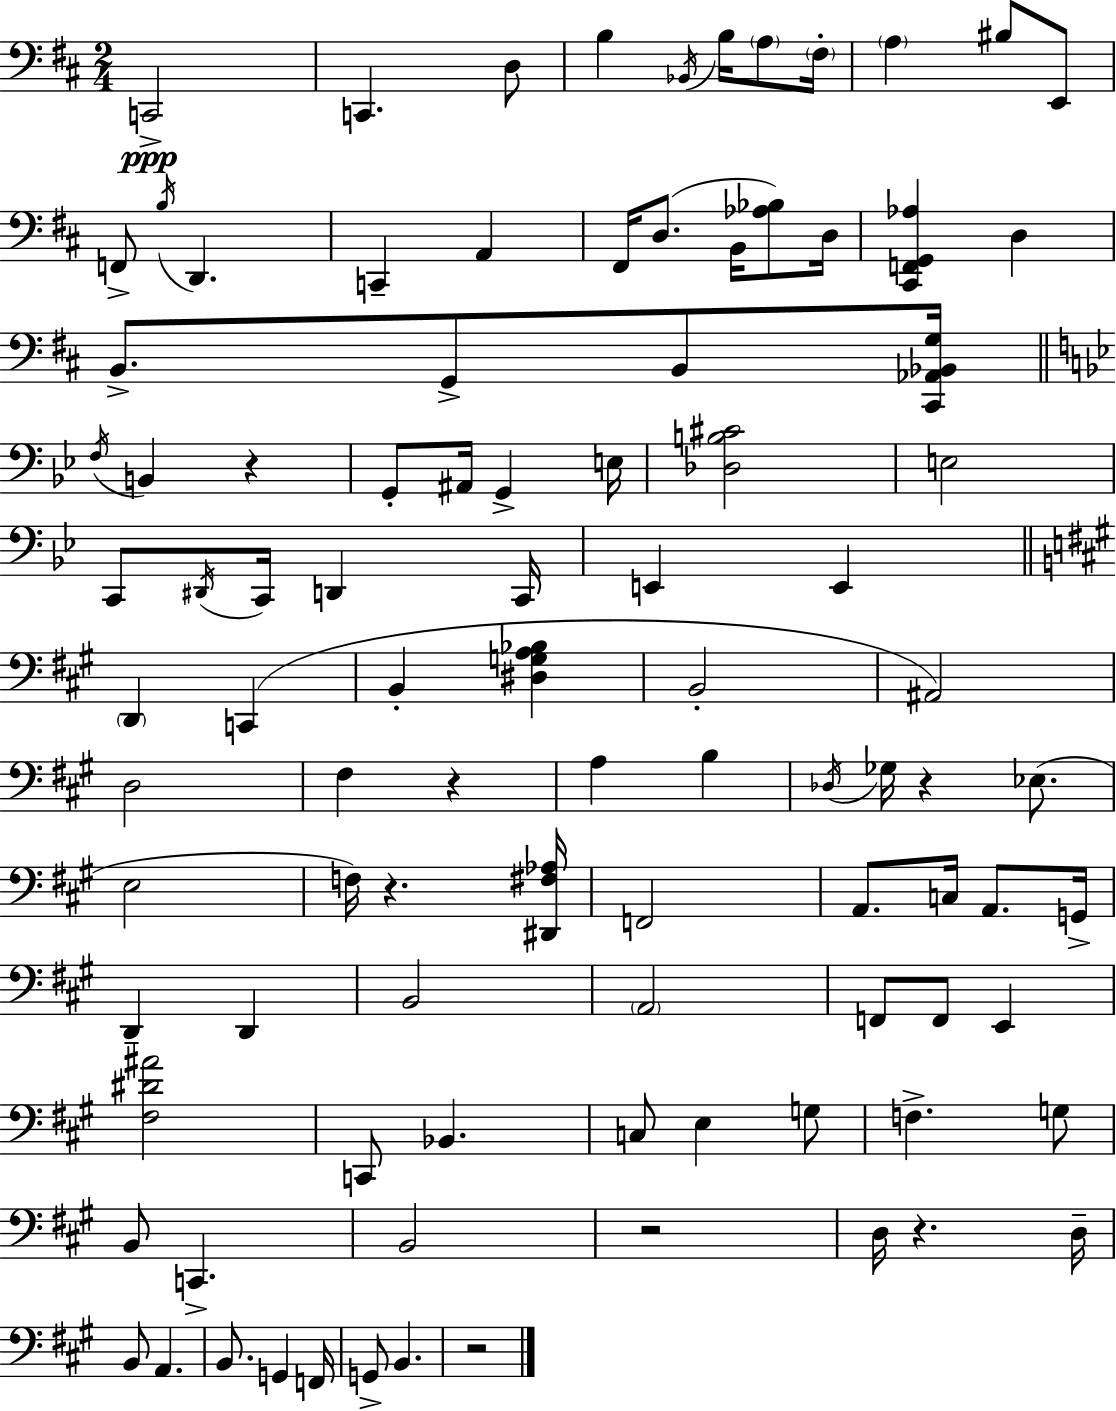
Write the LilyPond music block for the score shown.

{
  \clef bass
  \numericTimeSignature
  \time 2/4
  \key d \major
  c,2->\ppp | c,4. d8 | b4 \acciaccatura { bes,16 } b16 \parenthesize a8 \parenthesize fis16-. | \parenthesize a4 bis8 e,8 | \break f,8-> \acciaccatura { b16 } d,4. | c,4-- a,4 | fis,16 d8.( b,16 <aes bes>8) d16 | <cis, f, g, aes>4 d4 | \break b,8.-> g,8-> b,8 <cis, aes, bes, g>16 | \bar "||" \break \key bes \major \acciaccatura { f16 } b,4 r4 | g,8-. ais,16 g,4-> e16 | <des b cis'>2 | e2 | \break c,8 \acciaccatura { dis,16 } c,16 d,4 c,16 | e,4 e,4 | \bar "||" \break \key a \major \parenthesize d,4 c,4( | b,4-. <dis g a bes>4 | b,2-. | ais,2) | \break d2 | fis4 r4 | a4 b4 | \acciaccatura { des16 } ges16 r4 ees8.( | \break e2 | f16) r4. <dis, fis aes>16 | f,2 | a,8. c16 a,8. g,16-> | \break d,4-- d,4 | b,2 | \parenthesize a,2 | f,8 f,8 e,4 | \break <fis dis' ais'>2 | c,8 bes,4. | c8 e4 g8 | f4.-> g8 | \break b,8 c,4.-> | b,2 | r2 | d16 r4. d16-- | \break b,8 a,4. | b,8. g,4 f,16 | g,8-> b,4. | r2 | \break \bar "|."
}